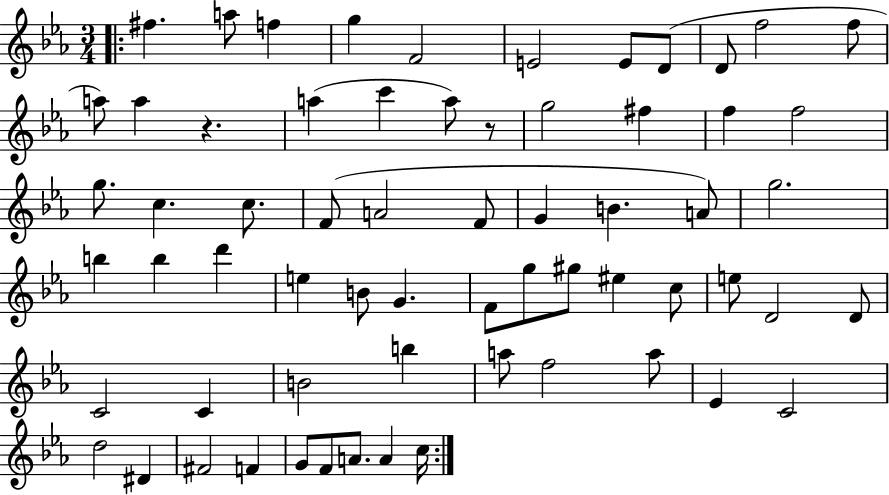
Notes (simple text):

F#5/q. A5/e F5/q G5/q F4/h E4/h E4/e D4/e D4/e F5/h F5/e A5/e A5/q R/q. A5/q C6/q A5/e R/e G5/h F#5/q F5/q F5/h G5/e. C5/q. C5/e. F4/e A4/h F4/e G4/q B4/q. A4/e G5/h. B5/q B5/q D6/q E5/q B4/e G4/q. F4/e G5/e G#5/e E#5/q C5/e E5/e D4/h D4/e C4/h C4/q B4/h B5/q A5/e F5/h A5/e Eb4/q C4/h D5/h D#4/q F#4/h F4/q G4/e F4/e A4/e. A4/q C5/s